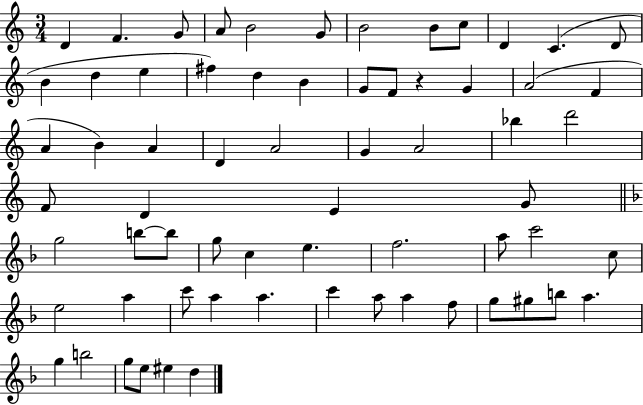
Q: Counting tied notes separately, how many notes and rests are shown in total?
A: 66